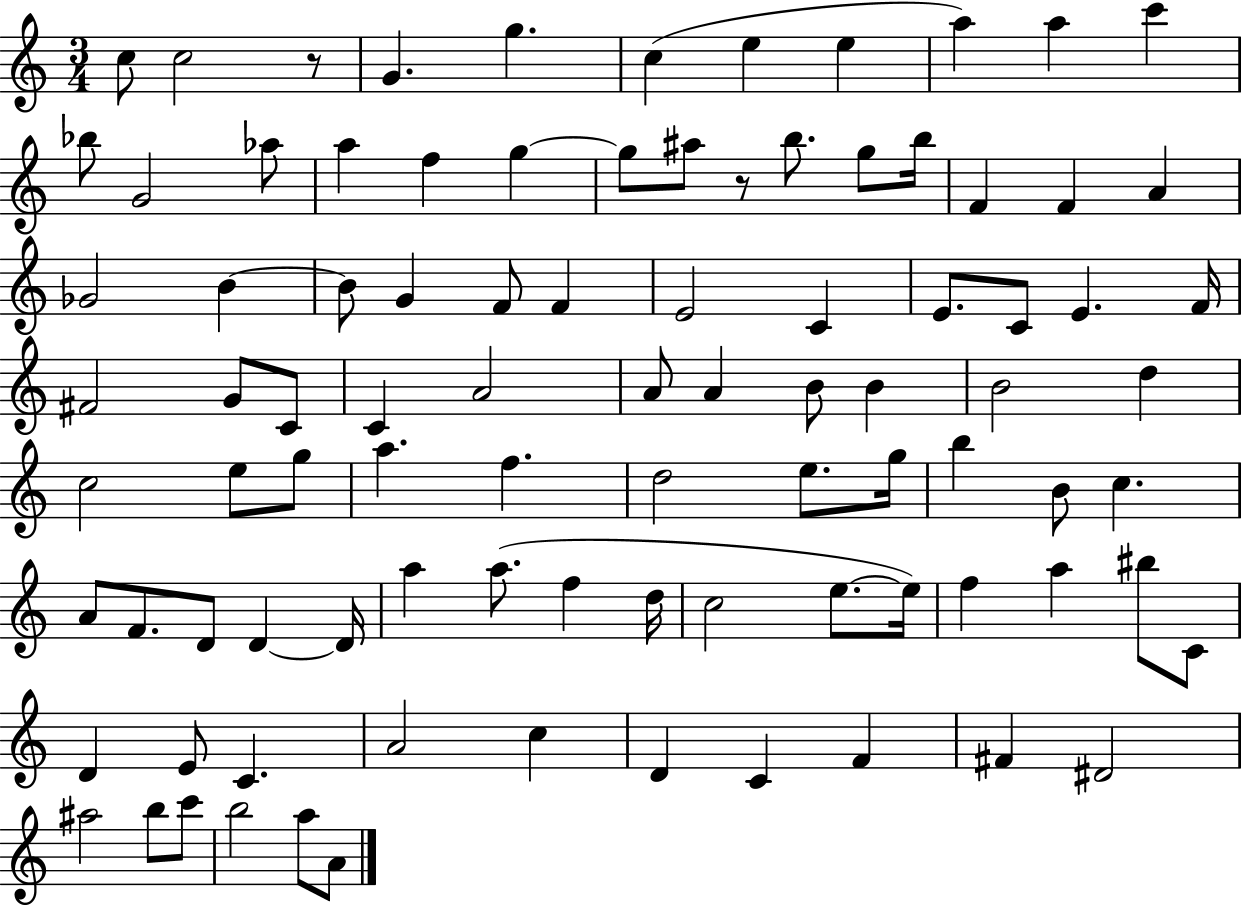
{
  \clef treble
  \numericTimeSignature
  \time 3/4
  \key c \major
  c''8 c''2 r8 | g'4. g''4. | c''4( e''4 e''4 | a''4) a''4 c'''4 | \break bes''8 g'2 aes''8 | a''4 f''4 g''4~ | g''8 ais''8 r8 b''8. g''8 b''16 | f'4 f'4 a'4 | \break ges'2 b'4~ | b'8 g'4 f'8 f'4 | e'2 c'4 | e'8. c'8 e'4. f'16 | \break fis'2 g'8 c'8 | c'4 a'2 | a'8 a'4 b'8 b'4 | b'2 d''4 | \break c''2 e''8 g''8 | a''4. f''4. | d''2 e''8. g''16 | b''4 b'8 c''4. | \break a'8 f'8. d'8 d'4~ d'16 | a''4 a''8.( f''4 d''16 | c''2 e''8.~ e''16) | f''4 a''4 bis''8 c'8 | \break d'4 e'8 c'4. | a'2 c''4 | d'4 c'4 f'4 | fis'4 dis'2 | \break ais''2 b''8 c'''8 | b''2 a''8 a'8 | \bar "|."
}